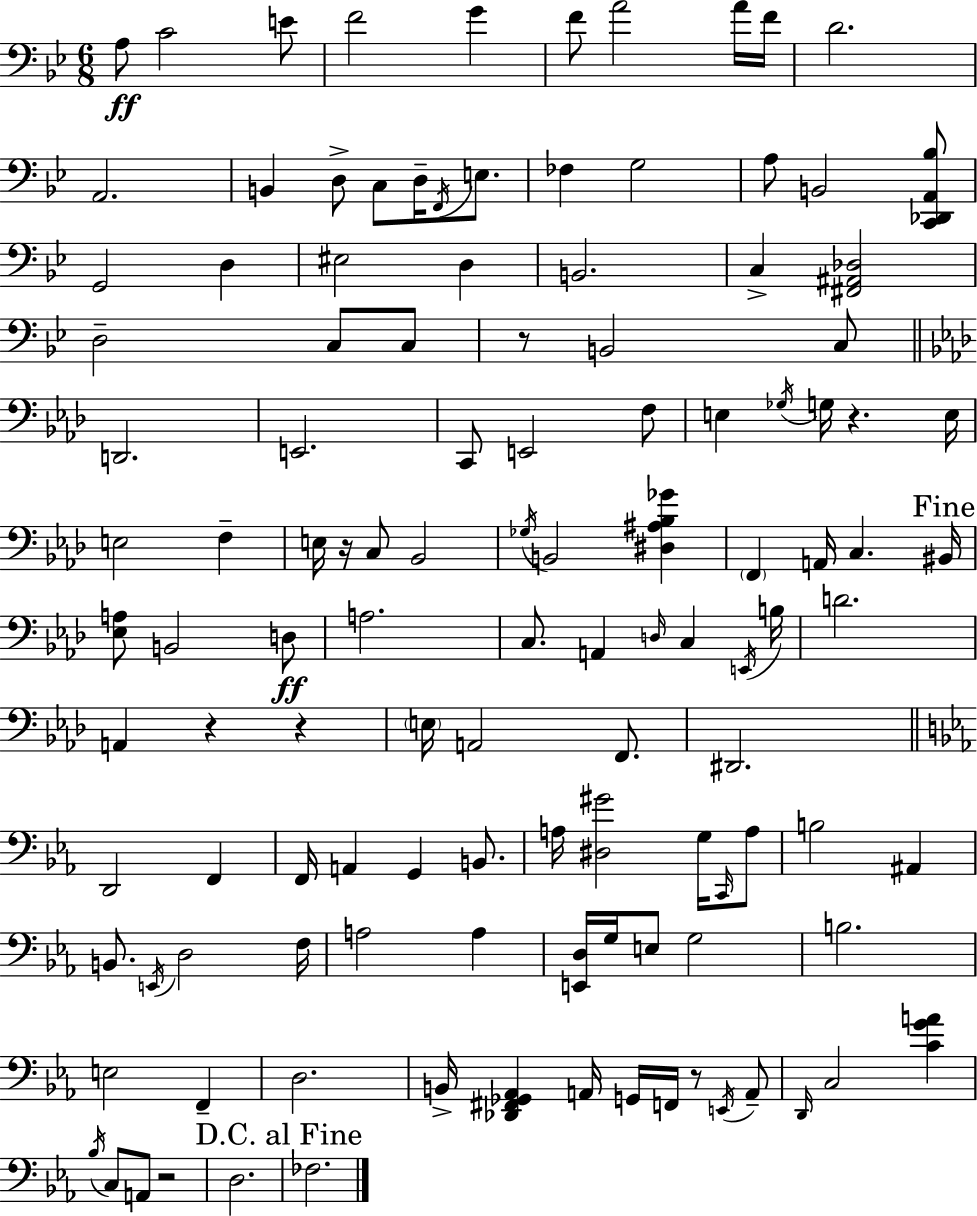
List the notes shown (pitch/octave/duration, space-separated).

A3/e C4/h E4/e F4/h G4/q F4/e A4/h A4/s F4/s D4/h. A2/h. B2/q D3/e C3/e D3/s {F2/s} E3/e. Fb3/q G3/h A3/e B2/h [C2,Db2,A2,Bb3]/e G2/h D3/q E#3/h D3/q B2/h. C3/q [F#2,A#2,Db3]/h D3/h C3/e C3/e R/e B2/h C3/e D2/h. E2/h. C2/e E2/h F3/e E3/q {Gb3/s} G3/s R/q. E3/s E3/h F3/q E3/s R/s C3/e Bb2/h {Gb3/s} B2/h [D#3,A#3,Bb3,Gb4]/q F2/q A2/s C3/q. B#2/s [Eb3,A3]/e B2/h D3/e A3/h. C3/e. A2/q {D3/s} C3/q {E2/s} B3/s D4/h. A2/q R/q R/q E3/s A2/h F2/e. D#2/h. D2/h F2/q F2/s A2/q G2/q B2/e. A3/s [D#3,G#4]/h G3/s {C2/s} A3/e B3/h A#2/q B2/e. {E2/s} D3/h F3/s A3/h A3/q [E2,D3]/s G3/s E3/e G3/h B3/h. E3/h F2/q D3/h. B2/s [Db2,F#2,Gb2,Ab2]/q A2/s G2/s F2/s R/e {E2/s} A2/e {D2/s} C3/h [C4,G4,A4]/q {Bb3/s} C3/e A2/e R/h D3/h. Fb3/h.